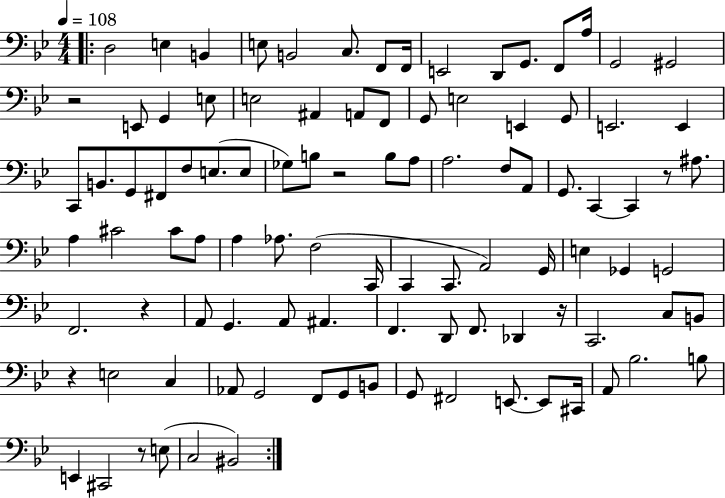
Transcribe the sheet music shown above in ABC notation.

X:1
T:
M:4/4
L:1/8
Q:1/4=108
K:Bb clef=bass
|: D,4 =E,2 =B,,2 | =E, =B,,4 C,3/2 F,, F,,/2 | =E,,4 D,, G,,3/2 F,, A,/2 | G,,4 ^G,,4 |
z4 =E,, G,,2 =E, | =E,4 ^A,,2 =A,, F,, | G,, =E,4 =E,,2 G,, | =E,,6 =E,,2 |
C,, =B,,3/2 G,, ^F,, =F, (=E,3/2 =E, | _G,) =B, z4 =B, A, | A,6 F, A,, | G,,3/2 C,,2- C,,2 z ^A,3/2 |
A,2 ^C4 ^C A, | A,2 _A,3/2 (F,4 C,,/2 | C,,2 C,,3/2 A,,4) G,,/2 | =E,2 _G,,2 =G,,4 |
F,,6 z2 | A,, G,,3 A,, ^A,,3 | F,,3 D,, F,,3/2 _D,,2 z/2 | C,,6 C, =B,, |
z2 =E,4 C,2 | _A,, G,,4 F,, G,, =B,, | G,, ^F,,4 =E,,3/2- =E,, ^C,,/2 | A,, B,6 =B, |
=E,,2 ^C,,4 z (=E, | C,4 ^B,,4) :|